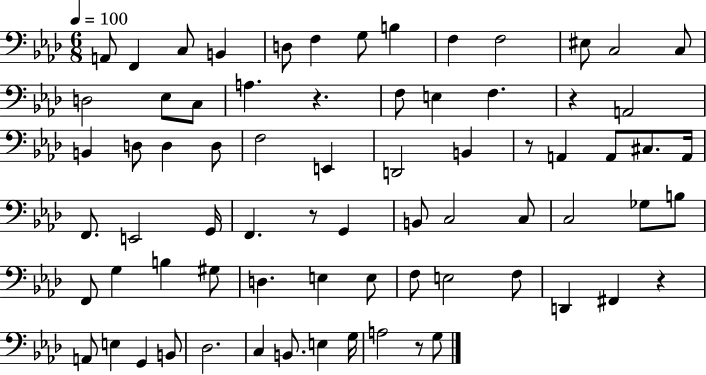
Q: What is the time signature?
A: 6/8